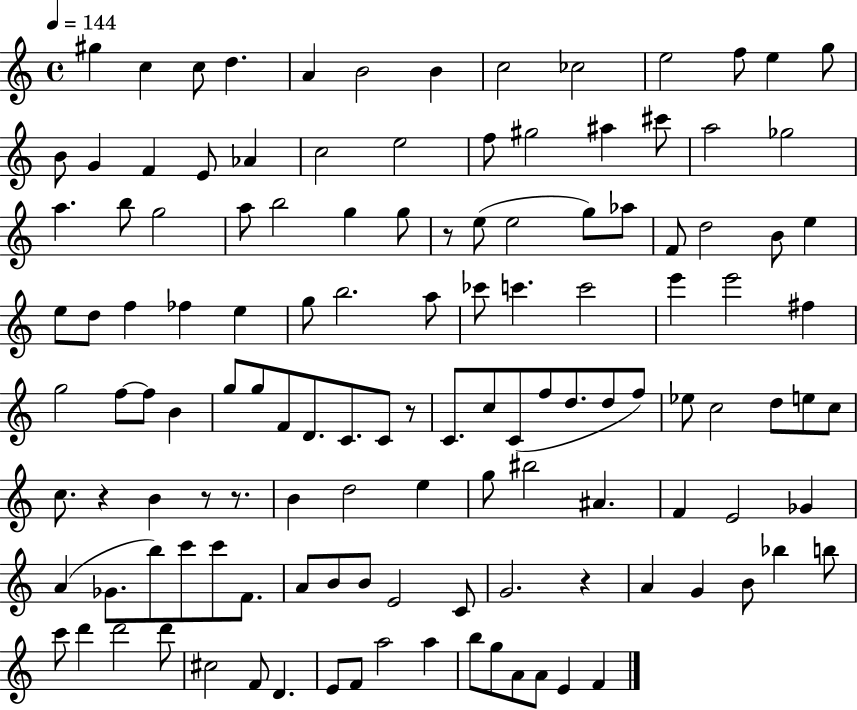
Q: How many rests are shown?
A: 6